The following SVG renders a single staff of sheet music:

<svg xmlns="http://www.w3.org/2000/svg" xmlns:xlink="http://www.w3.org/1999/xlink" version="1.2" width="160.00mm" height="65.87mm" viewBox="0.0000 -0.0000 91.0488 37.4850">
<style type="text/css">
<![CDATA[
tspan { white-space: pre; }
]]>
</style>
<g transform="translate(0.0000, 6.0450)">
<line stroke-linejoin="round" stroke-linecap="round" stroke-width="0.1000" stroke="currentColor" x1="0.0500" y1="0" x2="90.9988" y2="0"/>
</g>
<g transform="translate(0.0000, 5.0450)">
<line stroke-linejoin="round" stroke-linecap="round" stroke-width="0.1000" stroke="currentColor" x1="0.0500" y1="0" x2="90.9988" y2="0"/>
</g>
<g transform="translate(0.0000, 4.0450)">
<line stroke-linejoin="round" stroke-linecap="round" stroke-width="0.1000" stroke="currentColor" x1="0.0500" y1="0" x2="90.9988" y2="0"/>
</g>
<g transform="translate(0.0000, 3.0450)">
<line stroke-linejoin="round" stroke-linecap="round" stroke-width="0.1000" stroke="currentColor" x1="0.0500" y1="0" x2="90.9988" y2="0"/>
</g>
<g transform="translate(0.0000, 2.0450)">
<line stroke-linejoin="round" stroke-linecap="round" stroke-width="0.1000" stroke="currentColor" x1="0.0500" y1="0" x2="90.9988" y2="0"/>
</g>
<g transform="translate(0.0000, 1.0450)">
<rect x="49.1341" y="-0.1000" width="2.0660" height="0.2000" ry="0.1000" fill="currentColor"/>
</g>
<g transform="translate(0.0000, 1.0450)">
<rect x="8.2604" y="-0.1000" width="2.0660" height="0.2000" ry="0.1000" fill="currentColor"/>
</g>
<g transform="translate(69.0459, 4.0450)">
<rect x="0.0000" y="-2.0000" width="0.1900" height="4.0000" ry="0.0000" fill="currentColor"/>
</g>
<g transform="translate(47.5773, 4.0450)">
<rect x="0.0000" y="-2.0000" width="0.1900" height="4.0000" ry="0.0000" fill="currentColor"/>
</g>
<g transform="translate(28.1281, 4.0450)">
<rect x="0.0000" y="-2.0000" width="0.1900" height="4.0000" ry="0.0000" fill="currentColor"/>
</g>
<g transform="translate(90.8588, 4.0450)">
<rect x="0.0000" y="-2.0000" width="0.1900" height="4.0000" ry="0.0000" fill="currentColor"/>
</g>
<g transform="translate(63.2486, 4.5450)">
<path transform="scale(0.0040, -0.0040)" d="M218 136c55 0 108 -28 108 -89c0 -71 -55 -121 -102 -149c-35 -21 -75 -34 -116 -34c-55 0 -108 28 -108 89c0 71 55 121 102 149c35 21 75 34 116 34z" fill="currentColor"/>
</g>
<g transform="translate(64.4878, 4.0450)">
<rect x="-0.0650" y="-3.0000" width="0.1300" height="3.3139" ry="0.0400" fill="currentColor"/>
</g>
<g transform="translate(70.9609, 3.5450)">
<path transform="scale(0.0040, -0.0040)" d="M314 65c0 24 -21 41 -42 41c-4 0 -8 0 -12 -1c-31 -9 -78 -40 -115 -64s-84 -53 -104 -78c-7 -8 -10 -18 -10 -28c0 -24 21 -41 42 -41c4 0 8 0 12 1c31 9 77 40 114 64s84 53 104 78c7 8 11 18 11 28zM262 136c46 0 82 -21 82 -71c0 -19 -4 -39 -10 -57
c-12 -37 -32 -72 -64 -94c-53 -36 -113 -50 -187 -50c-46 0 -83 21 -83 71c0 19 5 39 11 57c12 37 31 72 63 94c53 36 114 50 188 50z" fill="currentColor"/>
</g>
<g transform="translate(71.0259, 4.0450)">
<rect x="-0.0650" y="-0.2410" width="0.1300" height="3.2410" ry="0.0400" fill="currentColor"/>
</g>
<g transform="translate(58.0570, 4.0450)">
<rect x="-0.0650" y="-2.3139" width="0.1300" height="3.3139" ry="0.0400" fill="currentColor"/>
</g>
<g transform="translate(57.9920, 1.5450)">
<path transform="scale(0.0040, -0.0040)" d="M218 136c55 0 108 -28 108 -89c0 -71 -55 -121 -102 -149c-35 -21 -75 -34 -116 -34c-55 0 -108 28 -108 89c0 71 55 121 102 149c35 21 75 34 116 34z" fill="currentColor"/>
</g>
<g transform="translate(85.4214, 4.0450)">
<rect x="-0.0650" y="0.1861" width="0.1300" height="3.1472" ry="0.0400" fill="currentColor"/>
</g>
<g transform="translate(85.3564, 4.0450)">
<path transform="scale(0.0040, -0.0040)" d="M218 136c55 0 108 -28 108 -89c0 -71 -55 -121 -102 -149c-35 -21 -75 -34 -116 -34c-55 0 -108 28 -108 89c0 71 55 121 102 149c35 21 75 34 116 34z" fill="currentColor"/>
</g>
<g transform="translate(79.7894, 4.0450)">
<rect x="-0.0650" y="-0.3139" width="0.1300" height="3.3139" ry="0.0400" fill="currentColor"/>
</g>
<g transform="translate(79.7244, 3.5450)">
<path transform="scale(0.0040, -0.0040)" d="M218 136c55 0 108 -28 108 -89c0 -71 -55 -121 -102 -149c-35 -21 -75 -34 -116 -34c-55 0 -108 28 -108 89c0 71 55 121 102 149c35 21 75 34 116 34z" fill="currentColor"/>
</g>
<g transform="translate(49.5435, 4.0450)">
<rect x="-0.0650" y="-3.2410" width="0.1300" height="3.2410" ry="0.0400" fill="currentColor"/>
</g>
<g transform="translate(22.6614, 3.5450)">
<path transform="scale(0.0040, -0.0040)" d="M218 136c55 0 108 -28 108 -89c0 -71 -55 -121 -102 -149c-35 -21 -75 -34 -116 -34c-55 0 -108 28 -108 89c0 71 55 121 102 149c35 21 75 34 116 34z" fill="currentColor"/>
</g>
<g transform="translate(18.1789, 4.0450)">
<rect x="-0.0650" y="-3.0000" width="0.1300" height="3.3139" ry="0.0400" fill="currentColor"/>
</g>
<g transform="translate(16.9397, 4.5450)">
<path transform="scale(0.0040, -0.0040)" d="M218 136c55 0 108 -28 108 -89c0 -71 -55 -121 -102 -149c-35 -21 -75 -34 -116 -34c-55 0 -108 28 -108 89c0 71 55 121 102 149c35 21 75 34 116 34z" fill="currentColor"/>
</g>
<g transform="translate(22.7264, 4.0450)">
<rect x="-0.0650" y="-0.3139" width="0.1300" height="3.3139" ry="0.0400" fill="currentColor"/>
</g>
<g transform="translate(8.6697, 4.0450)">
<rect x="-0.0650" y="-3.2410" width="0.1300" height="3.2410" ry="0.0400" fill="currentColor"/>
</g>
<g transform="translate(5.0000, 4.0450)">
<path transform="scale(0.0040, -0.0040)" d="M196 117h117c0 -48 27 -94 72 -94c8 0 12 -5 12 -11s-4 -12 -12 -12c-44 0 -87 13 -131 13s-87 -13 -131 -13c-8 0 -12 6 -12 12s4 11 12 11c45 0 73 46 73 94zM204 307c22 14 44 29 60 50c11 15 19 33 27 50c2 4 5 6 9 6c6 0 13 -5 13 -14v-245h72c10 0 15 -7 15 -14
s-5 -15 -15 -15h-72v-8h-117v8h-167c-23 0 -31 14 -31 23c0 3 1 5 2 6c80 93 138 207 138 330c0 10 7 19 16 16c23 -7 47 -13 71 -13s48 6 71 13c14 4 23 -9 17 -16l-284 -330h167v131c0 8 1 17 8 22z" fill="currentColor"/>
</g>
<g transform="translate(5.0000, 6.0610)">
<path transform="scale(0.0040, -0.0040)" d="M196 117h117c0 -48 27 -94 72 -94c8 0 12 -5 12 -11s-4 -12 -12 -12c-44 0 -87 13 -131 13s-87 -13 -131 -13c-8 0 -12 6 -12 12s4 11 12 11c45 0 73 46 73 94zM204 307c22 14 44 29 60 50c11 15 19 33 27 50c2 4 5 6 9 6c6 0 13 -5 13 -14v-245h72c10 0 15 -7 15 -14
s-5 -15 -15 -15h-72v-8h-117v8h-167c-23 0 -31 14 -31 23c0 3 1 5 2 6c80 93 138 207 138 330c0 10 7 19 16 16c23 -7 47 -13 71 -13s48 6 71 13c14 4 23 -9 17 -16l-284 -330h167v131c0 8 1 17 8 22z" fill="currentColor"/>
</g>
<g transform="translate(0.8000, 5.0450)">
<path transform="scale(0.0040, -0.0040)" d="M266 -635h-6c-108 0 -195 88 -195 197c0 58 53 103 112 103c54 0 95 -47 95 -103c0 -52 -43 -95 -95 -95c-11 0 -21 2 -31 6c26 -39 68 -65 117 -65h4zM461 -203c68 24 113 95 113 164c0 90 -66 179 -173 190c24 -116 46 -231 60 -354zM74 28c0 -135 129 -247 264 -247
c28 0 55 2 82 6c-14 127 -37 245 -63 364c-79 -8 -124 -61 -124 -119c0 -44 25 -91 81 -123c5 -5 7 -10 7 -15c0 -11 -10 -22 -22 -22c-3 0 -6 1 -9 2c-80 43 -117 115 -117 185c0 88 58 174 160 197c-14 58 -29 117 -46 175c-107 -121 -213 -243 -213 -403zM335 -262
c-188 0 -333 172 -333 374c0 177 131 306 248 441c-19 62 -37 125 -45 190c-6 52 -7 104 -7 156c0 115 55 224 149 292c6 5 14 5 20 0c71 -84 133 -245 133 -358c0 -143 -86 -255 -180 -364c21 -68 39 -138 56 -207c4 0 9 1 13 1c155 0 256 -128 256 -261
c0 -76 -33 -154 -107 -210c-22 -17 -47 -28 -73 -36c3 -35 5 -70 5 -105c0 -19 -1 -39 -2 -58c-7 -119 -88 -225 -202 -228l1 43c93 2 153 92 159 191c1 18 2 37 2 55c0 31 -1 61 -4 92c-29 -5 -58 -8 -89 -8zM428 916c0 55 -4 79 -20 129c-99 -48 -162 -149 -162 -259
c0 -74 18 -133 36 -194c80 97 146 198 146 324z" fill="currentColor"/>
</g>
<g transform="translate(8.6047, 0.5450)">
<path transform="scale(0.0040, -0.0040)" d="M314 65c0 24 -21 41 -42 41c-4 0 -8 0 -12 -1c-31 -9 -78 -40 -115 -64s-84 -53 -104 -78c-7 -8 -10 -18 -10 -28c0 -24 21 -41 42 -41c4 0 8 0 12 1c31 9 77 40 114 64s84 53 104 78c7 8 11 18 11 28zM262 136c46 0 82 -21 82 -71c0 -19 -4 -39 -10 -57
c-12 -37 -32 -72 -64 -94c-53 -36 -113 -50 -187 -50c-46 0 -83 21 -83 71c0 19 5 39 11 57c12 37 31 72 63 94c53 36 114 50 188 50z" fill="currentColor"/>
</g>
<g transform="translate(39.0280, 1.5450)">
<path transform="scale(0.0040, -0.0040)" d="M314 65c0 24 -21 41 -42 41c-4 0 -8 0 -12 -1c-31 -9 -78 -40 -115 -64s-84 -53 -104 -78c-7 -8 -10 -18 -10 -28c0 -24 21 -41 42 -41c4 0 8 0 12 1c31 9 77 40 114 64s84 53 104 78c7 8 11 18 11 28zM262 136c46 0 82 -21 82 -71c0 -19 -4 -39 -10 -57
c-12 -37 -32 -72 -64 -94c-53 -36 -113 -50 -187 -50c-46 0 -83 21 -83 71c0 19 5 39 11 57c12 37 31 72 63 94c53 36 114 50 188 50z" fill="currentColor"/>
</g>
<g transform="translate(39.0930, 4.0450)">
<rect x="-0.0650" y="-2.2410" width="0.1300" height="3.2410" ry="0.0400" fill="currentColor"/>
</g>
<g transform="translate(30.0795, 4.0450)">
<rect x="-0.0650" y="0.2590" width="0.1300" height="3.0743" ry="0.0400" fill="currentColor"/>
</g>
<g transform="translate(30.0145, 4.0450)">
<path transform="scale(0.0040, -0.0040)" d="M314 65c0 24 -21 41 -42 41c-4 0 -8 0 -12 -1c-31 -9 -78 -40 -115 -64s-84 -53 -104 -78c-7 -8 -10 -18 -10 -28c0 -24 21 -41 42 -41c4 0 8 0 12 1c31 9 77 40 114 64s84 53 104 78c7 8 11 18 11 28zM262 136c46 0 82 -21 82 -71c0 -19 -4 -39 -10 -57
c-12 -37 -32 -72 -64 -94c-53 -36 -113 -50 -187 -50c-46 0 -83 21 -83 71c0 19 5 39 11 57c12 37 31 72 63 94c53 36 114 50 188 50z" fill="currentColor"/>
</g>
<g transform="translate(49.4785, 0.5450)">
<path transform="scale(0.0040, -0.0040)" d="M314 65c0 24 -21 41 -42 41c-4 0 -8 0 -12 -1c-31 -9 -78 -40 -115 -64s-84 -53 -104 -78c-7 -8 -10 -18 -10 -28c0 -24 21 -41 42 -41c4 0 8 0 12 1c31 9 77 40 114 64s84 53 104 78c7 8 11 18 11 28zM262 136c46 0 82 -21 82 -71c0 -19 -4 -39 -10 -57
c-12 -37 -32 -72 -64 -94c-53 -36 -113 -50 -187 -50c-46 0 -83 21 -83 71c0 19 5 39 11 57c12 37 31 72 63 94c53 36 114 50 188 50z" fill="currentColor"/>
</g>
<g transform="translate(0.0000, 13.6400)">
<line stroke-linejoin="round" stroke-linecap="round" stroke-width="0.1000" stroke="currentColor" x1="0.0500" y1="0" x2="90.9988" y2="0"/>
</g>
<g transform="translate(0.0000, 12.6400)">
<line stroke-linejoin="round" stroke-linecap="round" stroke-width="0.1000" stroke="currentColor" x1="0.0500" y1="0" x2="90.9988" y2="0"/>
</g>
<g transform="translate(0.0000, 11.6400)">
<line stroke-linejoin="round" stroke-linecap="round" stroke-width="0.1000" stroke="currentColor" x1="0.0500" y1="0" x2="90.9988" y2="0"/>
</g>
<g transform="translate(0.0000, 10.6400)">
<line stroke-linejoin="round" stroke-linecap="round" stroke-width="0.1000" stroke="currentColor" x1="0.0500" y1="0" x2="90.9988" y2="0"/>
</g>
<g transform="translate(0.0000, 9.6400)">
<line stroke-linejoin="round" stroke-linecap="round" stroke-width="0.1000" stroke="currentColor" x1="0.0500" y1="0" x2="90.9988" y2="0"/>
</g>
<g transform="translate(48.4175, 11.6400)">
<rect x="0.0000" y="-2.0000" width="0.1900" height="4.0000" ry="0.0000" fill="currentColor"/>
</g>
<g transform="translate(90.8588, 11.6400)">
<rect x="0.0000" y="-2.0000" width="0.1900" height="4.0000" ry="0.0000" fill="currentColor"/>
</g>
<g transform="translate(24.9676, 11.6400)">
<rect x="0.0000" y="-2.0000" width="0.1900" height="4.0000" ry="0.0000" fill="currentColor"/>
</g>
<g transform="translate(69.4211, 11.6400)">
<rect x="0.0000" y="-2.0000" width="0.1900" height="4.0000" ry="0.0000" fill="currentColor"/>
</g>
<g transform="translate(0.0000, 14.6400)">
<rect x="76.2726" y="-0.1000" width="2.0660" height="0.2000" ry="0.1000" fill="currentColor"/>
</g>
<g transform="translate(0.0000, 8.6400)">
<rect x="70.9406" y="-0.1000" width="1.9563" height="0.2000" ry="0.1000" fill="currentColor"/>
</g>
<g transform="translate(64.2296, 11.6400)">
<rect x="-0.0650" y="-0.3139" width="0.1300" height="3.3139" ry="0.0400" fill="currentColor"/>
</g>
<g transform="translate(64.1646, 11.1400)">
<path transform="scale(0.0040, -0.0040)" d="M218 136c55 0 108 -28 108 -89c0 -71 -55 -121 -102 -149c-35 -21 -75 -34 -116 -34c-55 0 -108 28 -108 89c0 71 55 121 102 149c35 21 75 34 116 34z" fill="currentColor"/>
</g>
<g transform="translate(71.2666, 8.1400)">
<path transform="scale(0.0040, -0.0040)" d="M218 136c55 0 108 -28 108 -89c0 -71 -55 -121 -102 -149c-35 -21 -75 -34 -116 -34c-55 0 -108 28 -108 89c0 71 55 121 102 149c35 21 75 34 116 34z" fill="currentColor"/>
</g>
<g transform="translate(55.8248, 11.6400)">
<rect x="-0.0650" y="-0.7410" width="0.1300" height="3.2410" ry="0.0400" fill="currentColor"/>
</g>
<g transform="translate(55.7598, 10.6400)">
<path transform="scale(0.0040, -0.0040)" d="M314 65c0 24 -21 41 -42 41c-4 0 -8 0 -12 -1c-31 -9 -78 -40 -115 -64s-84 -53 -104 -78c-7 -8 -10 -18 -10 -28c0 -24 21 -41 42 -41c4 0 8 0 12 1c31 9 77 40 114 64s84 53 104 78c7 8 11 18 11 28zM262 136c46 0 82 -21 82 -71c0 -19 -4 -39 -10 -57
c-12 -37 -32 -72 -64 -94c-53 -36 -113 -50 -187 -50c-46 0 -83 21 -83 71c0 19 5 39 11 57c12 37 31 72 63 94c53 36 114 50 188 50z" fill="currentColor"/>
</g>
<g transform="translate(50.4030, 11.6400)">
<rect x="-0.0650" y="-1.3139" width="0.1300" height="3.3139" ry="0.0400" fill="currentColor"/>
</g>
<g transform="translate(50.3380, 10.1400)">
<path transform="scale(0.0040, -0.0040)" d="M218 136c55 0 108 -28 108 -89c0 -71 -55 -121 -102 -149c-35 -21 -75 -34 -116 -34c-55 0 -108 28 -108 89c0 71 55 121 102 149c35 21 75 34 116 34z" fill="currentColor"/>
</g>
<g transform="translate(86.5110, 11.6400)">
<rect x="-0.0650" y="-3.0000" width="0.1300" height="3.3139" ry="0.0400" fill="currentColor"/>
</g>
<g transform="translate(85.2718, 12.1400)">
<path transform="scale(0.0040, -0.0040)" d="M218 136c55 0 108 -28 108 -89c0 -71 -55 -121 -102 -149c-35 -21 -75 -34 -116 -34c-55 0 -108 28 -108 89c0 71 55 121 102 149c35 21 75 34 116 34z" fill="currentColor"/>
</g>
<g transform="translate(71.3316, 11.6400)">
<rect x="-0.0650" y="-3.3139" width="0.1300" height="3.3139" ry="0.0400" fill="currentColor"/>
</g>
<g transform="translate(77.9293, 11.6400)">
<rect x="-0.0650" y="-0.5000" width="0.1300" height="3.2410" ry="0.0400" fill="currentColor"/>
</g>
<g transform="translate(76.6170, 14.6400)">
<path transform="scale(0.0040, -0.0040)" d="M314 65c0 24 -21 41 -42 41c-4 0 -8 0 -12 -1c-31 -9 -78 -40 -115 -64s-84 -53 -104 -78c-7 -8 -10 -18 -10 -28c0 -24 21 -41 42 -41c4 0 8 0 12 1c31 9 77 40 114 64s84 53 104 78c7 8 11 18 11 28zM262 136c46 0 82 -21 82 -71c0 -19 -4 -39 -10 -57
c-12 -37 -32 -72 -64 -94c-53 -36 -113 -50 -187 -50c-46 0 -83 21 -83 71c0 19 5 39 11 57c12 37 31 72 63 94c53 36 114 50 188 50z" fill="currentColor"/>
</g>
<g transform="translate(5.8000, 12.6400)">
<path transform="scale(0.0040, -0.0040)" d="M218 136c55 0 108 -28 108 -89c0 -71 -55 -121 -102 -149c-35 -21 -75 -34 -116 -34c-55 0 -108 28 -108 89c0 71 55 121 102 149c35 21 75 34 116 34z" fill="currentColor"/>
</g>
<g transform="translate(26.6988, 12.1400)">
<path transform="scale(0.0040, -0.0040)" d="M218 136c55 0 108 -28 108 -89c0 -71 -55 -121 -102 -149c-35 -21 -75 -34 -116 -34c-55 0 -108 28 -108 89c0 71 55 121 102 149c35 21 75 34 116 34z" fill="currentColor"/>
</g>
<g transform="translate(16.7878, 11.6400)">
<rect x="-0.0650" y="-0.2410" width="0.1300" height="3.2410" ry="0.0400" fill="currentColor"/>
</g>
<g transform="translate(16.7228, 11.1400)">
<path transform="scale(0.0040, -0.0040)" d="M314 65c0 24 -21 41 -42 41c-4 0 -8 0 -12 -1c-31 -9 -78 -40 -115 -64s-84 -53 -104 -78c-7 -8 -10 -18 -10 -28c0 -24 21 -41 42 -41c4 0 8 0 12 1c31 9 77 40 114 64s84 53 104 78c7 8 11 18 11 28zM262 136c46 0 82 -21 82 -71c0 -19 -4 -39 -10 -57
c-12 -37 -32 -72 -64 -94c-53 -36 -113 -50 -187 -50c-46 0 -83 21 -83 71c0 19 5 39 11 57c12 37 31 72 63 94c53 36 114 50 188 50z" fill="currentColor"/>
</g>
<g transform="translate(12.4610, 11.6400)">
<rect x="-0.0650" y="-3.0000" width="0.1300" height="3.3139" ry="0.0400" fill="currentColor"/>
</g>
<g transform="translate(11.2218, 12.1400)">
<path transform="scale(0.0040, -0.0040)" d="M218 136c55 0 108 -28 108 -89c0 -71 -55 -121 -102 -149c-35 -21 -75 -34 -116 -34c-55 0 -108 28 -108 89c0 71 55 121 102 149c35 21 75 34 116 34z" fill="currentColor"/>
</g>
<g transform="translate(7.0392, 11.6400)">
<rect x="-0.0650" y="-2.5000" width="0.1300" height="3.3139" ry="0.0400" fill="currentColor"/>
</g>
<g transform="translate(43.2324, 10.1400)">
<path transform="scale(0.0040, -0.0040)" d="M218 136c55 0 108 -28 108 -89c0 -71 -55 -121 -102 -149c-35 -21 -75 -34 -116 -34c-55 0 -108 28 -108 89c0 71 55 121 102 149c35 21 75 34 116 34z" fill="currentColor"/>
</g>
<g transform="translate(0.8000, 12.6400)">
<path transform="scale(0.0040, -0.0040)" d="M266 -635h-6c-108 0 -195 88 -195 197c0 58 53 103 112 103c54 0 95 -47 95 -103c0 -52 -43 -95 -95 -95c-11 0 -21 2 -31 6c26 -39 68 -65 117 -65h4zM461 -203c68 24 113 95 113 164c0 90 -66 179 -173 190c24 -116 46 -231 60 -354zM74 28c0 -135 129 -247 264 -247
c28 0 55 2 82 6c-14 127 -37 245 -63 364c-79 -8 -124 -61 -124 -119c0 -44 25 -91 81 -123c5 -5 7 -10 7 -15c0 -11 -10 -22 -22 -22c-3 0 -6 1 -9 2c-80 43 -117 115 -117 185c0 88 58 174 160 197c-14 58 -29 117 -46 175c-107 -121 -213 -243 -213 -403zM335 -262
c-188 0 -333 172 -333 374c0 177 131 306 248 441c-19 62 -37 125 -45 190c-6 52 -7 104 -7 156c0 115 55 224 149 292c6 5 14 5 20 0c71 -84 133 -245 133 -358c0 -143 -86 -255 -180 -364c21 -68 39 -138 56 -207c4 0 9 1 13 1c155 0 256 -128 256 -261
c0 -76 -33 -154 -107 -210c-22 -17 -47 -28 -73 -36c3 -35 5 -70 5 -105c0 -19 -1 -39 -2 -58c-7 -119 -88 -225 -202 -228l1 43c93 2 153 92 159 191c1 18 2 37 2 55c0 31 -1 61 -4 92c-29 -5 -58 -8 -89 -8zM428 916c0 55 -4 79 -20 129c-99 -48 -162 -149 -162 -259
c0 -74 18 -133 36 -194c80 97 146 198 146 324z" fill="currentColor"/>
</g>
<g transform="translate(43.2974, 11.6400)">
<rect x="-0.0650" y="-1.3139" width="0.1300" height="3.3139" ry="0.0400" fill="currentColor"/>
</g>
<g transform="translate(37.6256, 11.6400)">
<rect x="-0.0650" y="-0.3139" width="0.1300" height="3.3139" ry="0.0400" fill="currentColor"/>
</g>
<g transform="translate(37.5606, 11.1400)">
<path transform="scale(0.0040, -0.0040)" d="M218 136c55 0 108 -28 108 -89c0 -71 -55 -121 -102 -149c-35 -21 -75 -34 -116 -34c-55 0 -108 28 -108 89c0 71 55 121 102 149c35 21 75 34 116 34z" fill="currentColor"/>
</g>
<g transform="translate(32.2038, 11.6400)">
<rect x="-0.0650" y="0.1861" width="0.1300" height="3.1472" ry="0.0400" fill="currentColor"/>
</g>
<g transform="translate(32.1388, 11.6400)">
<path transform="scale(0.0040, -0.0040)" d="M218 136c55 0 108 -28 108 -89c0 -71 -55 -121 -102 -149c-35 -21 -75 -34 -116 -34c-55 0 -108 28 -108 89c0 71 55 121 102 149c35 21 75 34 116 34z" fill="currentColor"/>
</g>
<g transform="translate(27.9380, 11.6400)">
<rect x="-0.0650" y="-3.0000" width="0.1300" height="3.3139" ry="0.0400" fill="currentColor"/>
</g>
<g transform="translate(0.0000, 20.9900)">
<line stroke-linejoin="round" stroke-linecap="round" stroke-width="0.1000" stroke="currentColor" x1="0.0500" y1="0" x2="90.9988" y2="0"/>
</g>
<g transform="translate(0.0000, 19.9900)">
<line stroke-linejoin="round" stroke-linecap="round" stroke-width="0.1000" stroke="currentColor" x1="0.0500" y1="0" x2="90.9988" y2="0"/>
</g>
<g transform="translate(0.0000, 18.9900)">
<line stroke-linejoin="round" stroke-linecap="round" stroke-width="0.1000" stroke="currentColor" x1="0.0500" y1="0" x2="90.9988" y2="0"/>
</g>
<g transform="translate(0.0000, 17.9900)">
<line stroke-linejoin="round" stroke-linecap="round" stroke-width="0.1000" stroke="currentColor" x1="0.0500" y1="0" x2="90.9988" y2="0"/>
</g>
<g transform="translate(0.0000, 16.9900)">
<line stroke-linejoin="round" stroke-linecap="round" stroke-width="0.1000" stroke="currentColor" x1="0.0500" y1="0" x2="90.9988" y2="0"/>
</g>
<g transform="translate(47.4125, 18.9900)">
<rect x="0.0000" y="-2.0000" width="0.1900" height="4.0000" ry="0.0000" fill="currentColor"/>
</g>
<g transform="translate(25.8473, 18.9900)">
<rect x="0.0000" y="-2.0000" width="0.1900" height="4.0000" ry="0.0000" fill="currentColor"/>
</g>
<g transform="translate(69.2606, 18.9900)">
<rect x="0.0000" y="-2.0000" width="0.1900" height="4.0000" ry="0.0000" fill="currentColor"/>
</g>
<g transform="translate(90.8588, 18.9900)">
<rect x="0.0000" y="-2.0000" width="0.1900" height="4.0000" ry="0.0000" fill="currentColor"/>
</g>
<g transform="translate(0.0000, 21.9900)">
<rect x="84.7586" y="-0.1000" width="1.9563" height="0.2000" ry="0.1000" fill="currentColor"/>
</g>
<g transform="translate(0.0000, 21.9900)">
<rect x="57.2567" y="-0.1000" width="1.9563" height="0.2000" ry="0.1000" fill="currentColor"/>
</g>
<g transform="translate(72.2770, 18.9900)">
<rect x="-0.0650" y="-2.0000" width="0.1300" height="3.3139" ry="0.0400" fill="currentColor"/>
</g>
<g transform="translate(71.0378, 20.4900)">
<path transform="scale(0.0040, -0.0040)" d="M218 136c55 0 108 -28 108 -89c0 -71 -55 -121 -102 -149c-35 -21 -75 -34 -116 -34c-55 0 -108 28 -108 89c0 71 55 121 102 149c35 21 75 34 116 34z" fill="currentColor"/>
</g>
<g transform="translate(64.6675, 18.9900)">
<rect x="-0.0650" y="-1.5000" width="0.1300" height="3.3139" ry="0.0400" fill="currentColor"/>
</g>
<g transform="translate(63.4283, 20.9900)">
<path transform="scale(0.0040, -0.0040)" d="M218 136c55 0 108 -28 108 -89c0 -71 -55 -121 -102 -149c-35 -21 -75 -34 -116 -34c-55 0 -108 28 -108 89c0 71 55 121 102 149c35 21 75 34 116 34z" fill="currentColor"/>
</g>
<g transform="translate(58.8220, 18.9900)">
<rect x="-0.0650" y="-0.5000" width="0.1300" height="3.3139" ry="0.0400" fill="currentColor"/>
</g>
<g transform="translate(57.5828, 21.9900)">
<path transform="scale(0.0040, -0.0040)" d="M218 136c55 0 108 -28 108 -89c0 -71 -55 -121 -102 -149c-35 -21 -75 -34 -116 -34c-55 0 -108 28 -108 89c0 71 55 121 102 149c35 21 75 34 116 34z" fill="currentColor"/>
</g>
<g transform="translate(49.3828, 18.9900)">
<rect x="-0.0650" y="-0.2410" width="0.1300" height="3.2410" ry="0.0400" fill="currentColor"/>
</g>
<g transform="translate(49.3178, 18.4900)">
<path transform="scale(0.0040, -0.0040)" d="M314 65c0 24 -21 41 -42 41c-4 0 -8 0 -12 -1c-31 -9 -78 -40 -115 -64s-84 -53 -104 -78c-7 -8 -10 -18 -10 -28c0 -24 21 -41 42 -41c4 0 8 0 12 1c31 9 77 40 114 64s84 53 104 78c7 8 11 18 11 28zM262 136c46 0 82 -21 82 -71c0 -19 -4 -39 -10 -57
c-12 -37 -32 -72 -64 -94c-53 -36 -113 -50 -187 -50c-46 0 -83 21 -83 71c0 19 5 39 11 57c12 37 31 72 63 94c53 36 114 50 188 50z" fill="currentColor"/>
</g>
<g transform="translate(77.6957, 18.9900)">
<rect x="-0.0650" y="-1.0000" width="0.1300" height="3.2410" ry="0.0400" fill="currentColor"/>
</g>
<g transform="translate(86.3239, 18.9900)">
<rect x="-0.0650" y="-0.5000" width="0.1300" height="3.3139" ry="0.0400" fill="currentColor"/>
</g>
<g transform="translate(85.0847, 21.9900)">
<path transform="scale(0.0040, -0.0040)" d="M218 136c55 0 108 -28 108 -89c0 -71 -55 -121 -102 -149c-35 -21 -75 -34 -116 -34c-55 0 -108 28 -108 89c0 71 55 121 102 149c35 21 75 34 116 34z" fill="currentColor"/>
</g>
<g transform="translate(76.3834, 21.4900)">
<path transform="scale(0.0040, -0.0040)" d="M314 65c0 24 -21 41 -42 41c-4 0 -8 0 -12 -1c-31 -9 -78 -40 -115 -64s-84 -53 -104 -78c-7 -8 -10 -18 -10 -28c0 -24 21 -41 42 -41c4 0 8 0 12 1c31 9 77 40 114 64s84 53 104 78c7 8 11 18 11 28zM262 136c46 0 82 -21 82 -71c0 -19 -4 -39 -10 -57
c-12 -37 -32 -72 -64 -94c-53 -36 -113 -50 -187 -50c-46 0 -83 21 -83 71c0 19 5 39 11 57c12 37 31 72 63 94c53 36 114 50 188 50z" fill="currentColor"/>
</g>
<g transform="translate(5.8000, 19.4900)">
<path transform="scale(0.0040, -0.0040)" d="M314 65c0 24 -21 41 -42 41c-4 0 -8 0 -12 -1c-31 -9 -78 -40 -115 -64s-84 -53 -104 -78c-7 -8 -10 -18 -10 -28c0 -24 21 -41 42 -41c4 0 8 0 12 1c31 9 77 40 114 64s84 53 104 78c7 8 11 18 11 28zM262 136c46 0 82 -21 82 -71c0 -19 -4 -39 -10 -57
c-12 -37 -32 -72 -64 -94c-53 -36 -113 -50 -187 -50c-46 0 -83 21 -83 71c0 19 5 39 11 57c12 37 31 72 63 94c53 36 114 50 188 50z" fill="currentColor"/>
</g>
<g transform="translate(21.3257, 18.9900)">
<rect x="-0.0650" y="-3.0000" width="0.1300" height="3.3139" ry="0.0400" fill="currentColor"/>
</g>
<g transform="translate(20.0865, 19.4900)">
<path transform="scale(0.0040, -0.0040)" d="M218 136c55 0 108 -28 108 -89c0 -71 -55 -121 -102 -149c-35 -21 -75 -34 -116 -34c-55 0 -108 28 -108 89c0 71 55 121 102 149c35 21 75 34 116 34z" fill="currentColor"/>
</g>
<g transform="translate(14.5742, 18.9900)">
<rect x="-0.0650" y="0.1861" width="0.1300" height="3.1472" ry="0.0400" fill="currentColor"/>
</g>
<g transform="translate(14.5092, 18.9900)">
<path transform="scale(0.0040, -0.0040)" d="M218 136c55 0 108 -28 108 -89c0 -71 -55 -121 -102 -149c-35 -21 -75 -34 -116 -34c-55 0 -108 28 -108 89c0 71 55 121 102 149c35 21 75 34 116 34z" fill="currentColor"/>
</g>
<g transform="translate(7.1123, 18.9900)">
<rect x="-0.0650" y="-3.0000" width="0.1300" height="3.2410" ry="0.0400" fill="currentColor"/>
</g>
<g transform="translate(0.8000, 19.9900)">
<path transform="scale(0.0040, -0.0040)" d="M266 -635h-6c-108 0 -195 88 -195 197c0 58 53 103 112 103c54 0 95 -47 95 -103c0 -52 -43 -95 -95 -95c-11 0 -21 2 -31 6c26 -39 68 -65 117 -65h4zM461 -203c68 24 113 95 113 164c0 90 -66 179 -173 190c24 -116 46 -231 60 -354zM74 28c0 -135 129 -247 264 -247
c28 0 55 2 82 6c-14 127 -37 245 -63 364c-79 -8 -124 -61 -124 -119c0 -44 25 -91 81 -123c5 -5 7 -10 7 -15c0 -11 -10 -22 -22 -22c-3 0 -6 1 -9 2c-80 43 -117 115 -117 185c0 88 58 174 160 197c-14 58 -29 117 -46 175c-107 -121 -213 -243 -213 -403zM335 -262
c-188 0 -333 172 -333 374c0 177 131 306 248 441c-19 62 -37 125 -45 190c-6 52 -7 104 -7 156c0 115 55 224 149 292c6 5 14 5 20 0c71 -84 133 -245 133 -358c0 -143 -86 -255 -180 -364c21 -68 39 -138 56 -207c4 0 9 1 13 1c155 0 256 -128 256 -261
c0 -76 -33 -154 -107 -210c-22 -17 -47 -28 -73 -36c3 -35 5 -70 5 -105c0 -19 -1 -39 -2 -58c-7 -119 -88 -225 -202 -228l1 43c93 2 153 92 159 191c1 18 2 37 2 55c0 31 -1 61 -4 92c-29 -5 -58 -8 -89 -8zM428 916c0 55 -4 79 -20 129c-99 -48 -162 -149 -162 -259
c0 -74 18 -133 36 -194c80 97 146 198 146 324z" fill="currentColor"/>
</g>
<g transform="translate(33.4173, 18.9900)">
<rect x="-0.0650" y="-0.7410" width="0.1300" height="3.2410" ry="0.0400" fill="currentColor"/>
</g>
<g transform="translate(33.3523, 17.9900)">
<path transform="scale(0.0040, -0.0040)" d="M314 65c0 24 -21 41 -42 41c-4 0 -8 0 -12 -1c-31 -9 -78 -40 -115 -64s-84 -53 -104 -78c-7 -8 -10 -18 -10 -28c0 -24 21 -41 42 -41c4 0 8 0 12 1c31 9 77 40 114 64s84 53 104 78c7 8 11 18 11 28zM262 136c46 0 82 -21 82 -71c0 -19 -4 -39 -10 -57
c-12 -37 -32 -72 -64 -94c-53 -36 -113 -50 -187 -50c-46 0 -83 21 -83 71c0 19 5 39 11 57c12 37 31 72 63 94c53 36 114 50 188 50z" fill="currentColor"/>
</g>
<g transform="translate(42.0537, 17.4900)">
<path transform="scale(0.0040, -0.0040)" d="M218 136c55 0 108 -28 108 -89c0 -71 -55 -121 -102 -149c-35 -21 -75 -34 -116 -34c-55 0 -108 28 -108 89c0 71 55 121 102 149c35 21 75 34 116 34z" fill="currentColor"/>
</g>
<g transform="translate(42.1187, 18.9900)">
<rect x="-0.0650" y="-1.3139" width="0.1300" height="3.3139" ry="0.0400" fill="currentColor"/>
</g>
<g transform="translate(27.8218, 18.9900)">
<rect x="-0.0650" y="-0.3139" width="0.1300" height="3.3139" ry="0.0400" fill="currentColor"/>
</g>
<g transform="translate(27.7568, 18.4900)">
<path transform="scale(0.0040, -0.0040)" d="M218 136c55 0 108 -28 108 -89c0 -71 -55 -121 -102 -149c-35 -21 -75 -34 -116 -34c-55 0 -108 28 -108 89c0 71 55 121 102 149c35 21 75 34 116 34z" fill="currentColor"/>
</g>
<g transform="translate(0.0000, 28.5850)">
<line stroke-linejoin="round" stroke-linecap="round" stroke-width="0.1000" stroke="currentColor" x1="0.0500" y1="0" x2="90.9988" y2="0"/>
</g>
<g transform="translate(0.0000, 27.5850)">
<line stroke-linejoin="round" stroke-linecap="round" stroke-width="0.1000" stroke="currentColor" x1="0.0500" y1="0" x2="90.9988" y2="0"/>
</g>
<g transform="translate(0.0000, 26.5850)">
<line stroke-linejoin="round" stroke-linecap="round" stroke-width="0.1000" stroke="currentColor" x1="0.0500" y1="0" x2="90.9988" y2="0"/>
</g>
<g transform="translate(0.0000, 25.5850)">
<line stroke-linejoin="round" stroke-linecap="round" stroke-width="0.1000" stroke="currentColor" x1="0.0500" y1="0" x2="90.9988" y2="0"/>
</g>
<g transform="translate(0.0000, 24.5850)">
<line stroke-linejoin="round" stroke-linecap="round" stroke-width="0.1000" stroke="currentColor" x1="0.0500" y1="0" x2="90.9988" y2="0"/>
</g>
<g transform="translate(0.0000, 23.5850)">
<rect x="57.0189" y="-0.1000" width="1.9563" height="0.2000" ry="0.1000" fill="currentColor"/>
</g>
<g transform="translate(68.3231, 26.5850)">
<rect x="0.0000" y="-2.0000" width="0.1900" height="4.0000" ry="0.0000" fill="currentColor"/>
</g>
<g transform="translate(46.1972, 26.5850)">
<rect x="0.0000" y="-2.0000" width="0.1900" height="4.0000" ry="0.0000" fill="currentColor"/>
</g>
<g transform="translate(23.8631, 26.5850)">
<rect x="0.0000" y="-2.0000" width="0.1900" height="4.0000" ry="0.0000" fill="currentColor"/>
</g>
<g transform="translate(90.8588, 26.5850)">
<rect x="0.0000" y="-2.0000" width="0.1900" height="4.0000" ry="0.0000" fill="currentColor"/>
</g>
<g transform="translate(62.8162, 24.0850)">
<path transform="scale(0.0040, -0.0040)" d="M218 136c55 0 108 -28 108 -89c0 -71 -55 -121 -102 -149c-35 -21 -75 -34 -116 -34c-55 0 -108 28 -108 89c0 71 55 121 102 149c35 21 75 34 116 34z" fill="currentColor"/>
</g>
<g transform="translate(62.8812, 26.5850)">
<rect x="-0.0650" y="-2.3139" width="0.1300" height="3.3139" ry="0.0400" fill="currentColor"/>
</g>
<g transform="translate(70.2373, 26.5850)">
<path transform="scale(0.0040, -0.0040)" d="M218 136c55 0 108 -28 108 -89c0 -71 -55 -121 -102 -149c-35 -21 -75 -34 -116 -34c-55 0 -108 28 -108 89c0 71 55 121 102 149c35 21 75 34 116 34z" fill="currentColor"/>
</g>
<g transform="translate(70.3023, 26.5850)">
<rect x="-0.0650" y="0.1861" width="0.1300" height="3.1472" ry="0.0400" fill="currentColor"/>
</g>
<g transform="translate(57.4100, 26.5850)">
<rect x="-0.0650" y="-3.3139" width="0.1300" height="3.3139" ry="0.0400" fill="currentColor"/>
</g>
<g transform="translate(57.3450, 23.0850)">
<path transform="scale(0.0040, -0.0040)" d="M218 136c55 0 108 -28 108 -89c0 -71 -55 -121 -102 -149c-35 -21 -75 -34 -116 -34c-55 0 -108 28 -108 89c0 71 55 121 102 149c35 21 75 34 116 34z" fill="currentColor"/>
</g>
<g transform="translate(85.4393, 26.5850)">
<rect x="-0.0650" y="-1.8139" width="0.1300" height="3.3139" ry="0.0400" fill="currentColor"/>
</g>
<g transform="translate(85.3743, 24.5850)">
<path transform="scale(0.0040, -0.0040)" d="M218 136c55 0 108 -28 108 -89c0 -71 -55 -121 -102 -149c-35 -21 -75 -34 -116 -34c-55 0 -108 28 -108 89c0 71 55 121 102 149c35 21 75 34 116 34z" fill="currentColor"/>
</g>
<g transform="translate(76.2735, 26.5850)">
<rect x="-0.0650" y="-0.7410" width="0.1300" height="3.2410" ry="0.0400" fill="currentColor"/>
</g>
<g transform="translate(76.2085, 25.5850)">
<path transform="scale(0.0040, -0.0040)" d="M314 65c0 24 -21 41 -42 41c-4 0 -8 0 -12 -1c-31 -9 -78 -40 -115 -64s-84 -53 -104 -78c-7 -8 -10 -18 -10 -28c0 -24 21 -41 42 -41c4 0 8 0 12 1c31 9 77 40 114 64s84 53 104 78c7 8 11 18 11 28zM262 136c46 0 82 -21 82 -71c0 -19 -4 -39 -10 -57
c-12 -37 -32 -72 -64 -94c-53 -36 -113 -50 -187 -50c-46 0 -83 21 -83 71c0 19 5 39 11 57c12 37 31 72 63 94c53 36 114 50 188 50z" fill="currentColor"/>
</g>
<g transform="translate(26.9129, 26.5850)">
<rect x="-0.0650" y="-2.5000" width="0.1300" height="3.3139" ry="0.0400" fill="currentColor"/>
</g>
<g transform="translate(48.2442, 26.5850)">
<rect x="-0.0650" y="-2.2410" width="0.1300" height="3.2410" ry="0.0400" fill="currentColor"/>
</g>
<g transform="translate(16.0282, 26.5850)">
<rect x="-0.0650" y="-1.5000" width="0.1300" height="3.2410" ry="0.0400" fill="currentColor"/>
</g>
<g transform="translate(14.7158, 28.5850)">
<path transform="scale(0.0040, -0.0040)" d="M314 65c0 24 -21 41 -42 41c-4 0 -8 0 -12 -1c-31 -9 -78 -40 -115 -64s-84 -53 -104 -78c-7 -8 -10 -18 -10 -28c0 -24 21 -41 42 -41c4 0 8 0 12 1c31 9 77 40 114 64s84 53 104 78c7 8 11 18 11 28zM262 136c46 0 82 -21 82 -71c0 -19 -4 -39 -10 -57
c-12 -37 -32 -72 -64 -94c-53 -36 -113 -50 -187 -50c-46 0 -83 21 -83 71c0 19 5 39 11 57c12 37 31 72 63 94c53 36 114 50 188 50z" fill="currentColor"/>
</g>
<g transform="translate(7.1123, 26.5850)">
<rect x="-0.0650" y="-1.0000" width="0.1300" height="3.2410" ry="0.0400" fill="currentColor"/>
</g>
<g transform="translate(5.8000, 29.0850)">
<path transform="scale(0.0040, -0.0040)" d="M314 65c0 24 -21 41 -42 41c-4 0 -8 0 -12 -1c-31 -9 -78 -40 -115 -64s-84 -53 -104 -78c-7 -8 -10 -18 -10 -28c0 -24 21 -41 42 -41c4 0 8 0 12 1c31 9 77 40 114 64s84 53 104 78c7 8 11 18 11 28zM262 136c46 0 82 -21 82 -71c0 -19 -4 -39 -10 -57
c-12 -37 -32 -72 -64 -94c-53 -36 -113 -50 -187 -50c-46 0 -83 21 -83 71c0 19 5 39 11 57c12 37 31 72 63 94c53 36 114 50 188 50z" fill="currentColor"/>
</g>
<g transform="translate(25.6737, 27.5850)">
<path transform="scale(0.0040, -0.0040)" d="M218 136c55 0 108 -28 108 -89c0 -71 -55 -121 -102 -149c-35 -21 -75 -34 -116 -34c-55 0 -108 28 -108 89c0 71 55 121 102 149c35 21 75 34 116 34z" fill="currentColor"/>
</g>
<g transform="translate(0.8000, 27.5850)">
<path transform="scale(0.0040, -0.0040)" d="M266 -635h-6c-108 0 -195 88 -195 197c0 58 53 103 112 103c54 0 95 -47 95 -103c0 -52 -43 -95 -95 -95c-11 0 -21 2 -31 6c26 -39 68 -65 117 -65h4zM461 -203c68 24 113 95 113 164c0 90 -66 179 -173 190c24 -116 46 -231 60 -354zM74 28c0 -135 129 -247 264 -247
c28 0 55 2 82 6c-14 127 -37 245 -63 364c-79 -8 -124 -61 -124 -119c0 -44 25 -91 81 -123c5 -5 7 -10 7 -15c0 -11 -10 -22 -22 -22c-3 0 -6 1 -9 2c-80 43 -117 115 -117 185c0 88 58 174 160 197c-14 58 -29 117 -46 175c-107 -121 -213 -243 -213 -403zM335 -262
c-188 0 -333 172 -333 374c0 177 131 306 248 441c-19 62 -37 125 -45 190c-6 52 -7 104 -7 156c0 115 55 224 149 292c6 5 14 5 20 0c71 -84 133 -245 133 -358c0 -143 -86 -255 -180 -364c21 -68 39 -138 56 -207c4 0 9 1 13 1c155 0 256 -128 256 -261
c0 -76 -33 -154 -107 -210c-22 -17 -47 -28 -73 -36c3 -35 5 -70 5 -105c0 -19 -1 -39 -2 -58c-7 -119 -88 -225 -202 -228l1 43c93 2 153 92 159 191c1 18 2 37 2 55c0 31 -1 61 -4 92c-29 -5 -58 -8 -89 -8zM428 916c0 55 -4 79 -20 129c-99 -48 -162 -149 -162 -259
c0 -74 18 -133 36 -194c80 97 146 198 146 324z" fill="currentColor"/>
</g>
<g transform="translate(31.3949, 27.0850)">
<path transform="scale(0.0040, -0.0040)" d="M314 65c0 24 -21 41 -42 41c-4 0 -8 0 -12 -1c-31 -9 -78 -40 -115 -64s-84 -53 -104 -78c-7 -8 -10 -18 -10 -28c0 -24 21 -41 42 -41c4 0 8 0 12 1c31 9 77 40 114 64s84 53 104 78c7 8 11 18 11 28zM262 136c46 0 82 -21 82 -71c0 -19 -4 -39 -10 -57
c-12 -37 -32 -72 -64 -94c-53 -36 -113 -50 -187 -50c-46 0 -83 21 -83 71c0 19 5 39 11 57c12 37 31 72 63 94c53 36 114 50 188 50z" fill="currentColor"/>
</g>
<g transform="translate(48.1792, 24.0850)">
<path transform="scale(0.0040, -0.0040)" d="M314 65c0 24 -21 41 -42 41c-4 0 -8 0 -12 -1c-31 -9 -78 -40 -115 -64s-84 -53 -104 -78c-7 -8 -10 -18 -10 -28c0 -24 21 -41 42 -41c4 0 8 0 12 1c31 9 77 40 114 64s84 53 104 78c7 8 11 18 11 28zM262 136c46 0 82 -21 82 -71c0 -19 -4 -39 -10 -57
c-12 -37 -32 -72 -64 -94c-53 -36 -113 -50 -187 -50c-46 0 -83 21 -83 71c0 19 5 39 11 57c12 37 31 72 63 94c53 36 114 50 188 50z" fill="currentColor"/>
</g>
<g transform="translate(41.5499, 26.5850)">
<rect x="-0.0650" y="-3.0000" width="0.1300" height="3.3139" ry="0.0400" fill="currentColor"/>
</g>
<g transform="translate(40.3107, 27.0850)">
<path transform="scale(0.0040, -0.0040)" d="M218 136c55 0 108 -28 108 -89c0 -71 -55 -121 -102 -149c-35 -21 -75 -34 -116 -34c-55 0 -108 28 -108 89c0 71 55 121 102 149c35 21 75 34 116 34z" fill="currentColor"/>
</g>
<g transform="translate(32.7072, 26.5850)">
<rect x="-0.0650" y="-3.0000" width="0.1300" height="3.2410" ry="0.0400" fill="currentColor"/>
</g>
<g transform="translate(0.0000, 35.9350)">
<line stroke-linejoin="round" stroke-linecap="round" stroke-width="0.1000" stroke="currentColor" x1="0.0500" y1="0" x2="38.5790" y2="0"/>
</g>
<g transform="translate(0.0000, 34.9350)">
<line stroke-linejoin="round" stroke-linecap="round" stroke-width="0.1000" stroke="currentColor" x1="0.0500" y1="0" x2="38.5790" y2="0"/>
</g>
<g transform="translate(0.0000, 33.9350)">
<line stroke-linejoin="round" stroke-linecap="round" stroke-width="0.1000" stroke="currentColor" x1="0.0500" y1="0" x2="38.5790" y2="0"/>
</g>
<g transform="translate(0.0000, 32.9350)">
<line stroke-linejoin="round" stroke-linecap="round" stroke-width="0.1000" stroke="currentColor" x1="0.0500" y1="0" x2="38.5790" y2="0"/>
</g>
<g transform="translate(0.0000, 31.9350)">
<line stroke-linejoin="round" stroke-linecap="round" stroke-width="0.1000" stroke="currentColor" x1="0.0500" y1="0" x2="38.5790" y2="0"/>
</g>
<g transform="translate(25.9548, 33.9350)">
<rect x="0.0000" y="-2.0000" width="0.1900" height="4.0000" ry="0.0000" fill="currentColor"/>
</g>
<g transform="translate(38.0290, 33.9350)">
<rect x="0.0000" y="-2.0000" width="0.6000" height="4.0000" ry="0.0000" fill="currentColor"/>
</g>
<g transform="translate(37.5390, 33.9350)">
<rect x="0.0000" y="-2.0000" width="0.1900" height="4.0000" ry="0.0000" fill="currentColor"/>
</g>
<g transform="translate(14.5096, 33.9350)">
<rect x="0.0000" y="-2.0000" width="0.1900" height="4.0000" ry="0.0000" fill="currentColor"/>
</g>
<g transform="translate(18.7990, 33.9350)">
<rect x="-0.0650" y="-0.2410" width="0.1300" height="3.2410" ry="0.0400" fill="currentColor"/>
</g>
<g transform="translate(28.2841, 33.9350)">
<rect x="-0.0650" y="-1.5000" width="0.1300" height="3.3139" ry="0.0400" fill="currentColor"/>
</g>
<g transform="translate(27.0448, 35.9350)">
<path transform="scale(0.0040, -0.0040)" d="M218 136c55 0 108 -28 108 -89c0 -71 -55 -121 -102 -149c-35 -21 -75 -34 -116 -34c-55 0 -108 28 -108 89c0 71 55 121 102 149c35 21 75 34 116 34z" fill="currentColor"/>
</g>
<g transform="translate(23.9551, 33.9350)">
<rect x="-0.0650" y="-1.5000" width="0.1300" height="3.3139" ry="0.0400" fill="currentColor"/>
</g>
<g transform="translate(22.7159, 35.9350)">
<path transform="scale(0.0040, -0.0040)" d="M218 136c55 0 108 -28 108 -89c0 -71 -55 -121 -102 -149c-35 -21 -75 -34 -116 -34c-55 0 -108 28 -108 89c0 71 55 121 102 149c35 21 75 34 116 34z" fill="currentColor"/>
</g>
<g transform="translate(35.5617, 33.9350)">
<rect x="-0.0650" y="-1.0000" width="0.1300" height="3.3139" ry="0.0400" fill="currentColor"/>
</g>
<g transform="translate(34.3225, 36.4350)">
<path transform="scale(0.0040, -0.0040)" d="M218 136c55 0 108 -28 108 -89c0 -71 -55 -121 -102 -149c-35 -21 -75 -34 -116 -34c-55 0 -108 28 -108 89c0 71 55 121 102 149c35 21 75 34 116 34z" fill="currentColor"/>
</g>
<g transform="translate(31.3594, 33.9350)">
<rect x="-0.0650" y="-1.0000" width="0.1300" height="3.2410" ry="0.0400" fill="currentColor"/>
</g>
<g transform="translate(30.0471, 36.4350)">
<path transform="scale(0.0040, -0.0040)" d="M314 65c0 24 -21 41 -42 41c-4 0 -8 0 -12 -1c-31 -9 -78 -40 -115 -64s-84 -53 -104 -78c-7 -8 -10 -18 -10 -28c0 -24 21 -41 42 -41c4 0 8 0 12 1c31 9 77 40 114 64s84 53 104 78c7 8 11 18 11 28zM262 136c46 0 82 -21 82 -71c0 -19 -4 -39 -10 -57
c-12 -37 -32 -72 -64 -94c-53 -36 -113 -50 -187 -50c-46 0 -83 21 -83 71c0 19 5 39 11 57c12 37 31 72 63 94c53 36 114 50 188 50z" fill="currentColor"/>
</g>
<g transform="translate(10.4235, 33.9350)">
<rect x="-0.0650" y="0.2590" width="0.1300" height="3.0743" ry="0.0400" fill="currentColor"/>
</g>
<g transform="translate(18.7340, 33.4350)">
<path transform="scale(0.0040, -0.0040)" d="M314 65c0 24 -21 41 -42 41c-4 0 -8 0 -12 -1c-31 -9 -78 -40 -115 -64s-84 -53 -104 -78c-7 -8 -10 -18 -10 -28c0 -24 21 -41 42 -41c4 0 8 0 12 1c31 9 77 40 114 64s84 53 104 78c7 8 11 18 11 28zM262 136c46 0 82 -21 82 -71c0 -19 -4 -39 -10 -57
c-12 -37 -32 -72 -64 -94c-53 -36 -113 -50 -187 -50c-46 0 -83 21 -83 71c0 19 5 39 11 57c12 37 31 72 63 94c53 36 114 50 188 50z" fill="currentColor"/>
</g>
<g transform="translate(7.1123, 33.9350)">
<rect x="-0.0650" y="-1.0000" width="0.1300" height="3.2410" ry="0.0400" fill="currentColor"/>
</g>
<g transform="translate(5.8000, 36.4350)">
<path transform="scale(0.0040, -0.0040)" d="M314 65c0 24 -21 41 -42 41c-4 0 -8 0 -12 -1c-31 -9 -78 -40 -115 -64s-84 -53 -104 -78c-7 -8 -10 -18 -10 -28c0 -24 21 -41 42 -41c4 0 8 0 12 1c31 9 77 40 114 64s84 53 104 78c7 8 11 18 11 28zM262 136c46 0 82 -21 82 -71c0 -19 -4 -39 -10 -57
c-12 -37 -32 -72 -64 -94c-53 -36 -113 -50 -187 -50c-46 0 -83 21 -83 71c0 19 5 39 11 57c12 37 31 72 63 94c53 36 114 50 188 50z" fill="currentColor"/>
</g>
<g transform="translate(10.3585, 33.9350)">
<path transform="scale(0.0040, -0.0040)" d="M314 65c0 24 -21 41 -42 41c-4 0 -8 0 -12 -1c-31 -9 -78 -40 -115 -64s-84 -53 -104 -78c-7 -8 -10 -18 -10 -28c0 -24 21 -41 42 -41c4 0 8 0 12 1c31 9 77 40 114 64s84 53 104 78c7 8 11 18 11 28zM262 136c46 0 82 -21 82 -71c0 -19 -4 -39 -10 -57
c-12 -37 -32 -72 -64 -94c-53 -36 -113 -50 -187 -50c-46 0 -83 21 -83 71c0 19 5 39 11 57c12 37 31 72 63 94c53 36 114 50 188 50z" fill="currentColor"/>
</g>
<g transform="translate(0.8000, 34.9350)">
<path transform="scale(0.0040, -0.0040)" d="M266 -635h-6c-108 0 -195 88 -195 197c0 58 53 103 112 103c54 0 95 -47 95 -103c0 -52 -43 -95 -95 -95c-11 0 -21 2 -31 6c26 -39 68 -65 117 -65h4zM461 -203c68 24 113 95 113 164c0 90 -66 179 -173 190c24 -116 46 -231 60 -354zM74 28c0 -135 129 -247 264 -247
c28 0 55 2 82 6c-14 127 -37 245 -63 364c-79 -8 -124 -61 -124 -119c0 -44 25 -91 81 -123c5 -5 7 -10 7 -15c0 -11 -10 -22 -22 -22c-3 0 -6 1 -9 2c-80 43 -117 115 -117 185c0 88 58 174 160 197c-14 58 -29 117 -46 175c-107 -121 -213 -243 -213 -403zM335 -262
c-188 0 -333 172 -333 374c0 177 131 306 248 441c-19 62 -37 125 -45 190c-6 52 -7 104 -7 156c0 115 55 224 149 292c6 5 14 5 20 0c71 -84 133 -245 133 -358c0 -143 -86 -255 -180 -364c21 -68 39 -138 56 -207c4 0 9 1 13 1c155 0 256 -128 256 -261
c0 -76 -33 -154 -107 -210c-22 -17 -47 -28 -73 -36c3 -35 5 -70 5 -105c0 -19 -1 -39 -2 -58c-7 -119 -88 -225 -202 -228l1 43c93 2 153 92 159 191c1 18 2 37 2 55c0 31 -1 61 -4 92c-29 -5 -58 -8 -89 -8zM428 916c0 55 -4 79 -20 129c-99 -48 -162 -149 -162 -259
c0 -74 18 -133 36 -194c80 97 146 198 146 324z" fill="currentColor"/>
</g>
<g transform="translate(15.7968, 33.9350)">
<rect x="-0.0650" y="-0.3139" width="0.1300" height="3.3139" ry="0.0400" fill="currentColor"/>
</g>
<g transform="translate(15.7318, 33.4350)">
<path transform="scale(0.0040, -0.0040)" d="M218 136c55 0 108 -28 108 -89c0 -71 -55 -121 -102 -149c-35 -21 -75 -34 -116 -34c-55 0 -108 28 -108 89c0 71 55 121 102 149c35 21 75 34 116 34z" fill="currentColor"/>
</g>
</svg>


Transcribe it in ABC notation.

X:1
T:
M:4/4
L:1/8
K:C
b4 A2 c2 | B4 g4 | b4 g2 A2 | c4 c2 B2 |
G2 A2 c4 | A2 B2 c2 e2 | e2 d4 c2 | b2 C4 A2 |
A4 B2 A2 | c2 d4 e2 | c4 C2 E2 | F2 D4 C2 |
D4 E4 | G2 A4 A2 | g4 b2 g2 | B2 d4 f2 |
D4 B4 | c2 c4 E2 | E2 D4 D2 |]